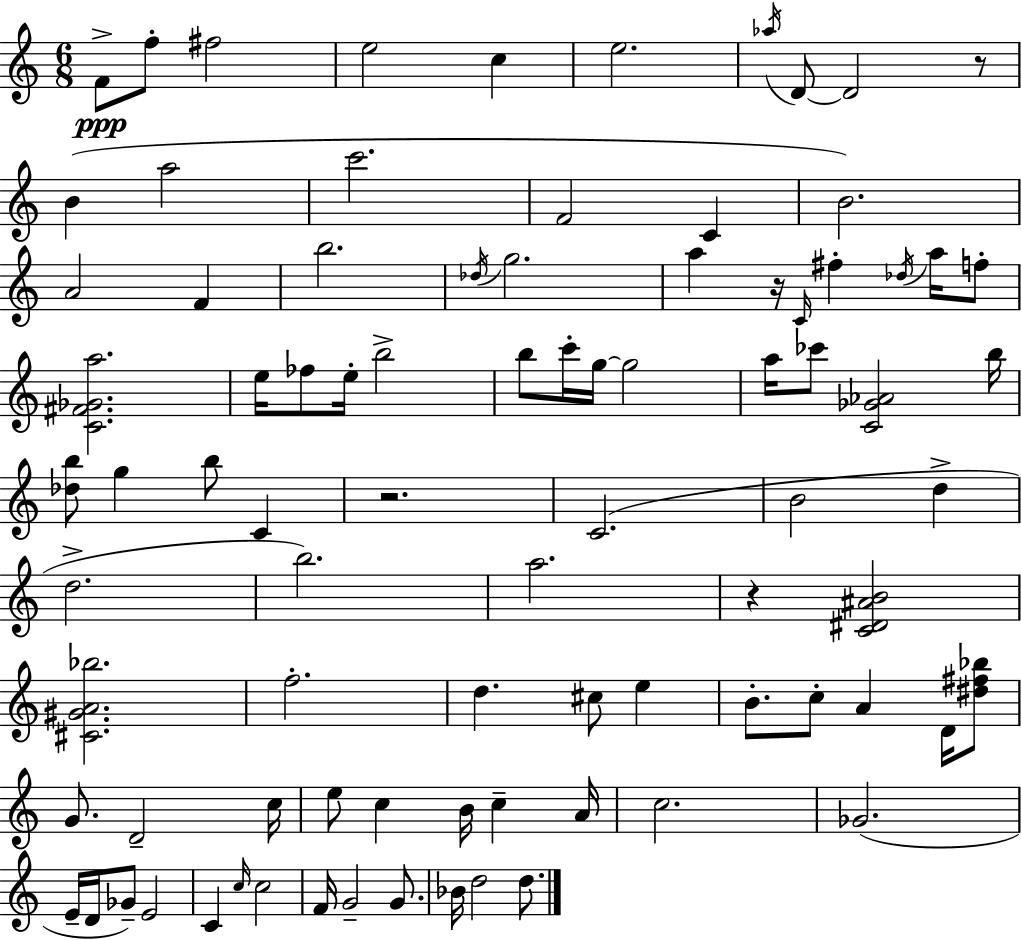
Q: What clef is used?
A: treble